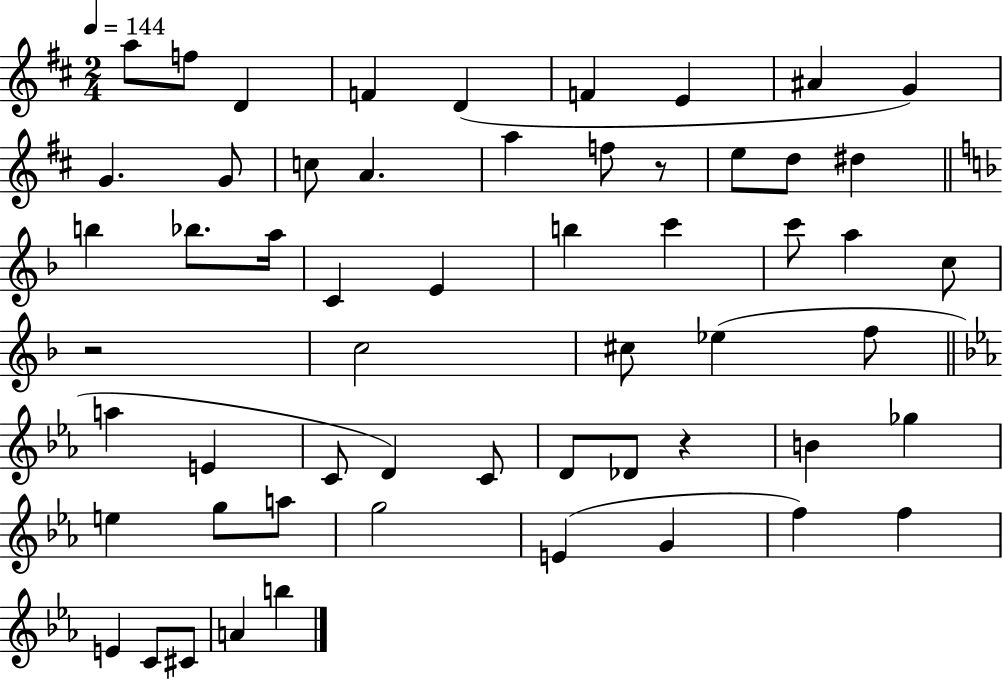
X:1
T:
M:2/4
L:1/8
Q:1/4=144
K:D
a =f D2 | =F2 (D2 | =F2 E2 | ^A2 G2) |
G3 G | =c A3 | a2 =f z | e d ^d2 ||
K:F
=b2 _b3/2 a/2 | C2 E2 | =b2 c'2 | c' a2 c |
z4 | c4 | ^c (_e2 f ||
K:Eb
=a2 =E2 | C D2) C | D _D z2 | =B2 _g2 |
=e2 g =a | g4 | (=E2 G2 | f2) f2 |
=E2 C ^C | =A2 =b2 |]